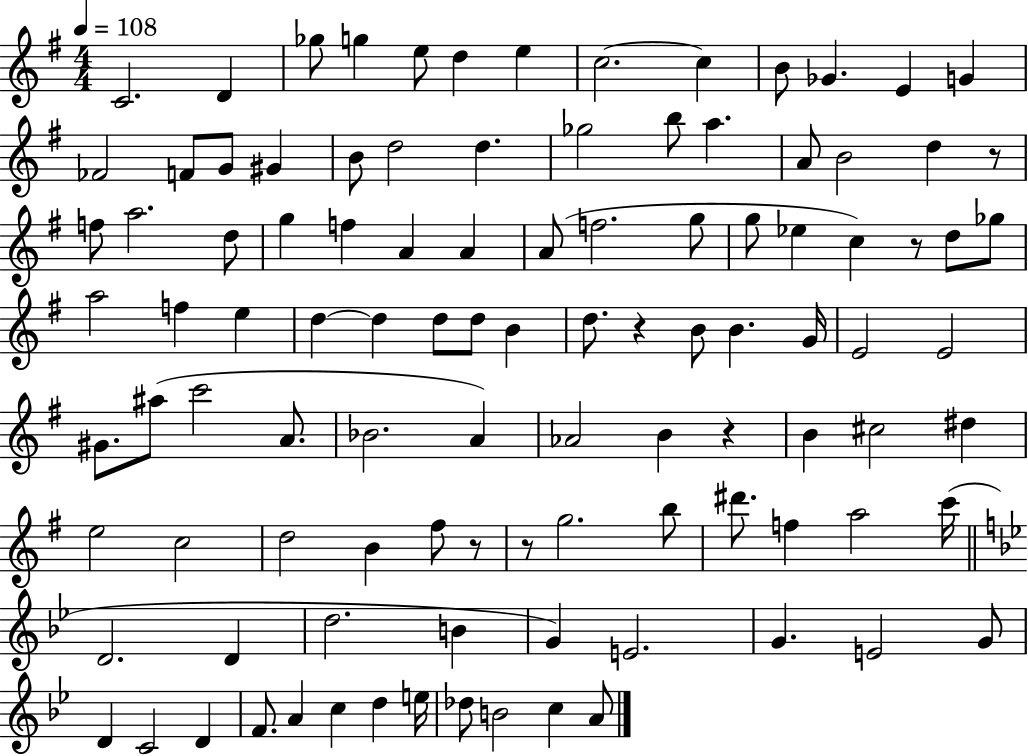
C4/h. D4/q Gb5/e G5/q E5/e D5/q E5/q C5/h. C5/q B4/e Gb4/q. E4/q G4/q Fb4/h F4/e G4/e G#4/q B4/e D5/h D5/q. Gb5/h B5/e A5/q. A4/e B4/h D5/q R/e F5/e A5/h. D5/e G5/q F5/q A4/q A4/q A4/e F5/h. G5/e G5/e Eb5/q C5/q R/e D5/e Gb5/e A5/h F5/q E5/q D5/q D5/q D5/e D5/e B4/q D5/e. R/q B4/e B4/q. G4/s E4/h E4/h G#4/e. A#5/e C6/h A4/e. Bb4/h. A4/q Ab4/h B4/q R/q B4/q C#5/h D#5/q E5/h C5/h D5/h B4/q F#5/e R/e R/e G5/h. B5/e D#6/e. F5/q A5/h C6/s D4/h. D4/q D5/h. B4/q G4/q E4/h. G4/q. E4/h G4/e D4/q C4/h D4/q F4/e. A4/q C5/q D5/q E5/s Db5/e B4/h C5/q A4/e